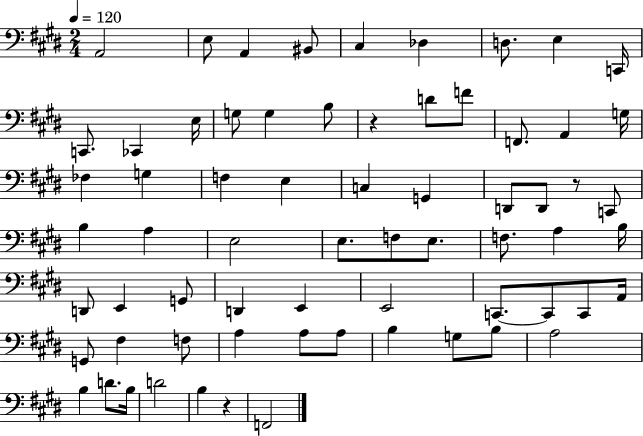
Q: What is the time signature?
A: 2/4